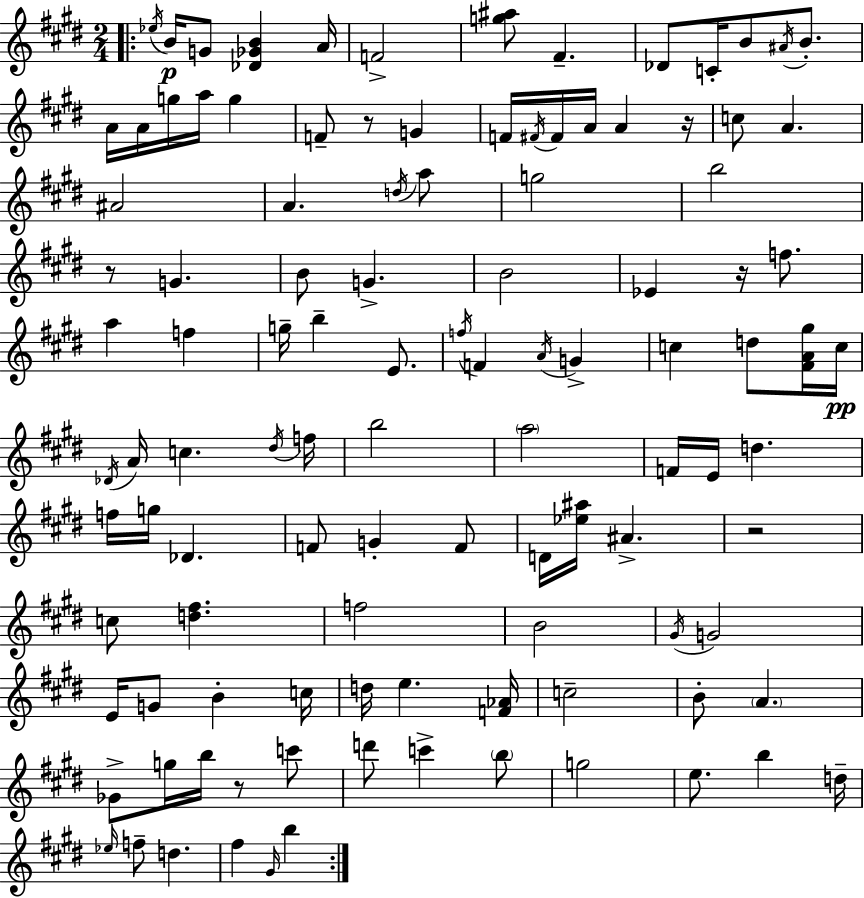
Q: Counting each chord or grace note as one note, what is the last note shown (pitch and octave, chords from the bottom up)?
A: B5